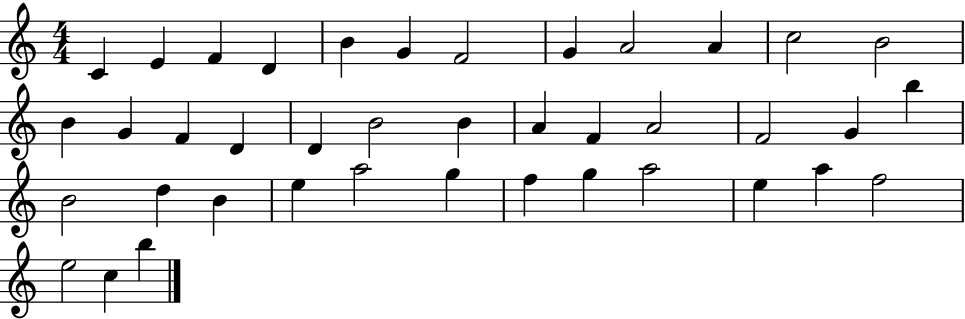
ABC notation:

X:1
T:
M:4/4
L:1/8
K:C
C2 E2 F2 D2 | B2 G2 F4 | G2 A4 A2 | c4 B4 |
B2 G2 F2 D2 | D2 B4 B2 | A2 F2 A4 | F4 G2 b2 |
B4 d2 B2 | e2 a4 g2 | f2 g2 a4 | e2 a2 f4 |
e4 c2 b2 |]